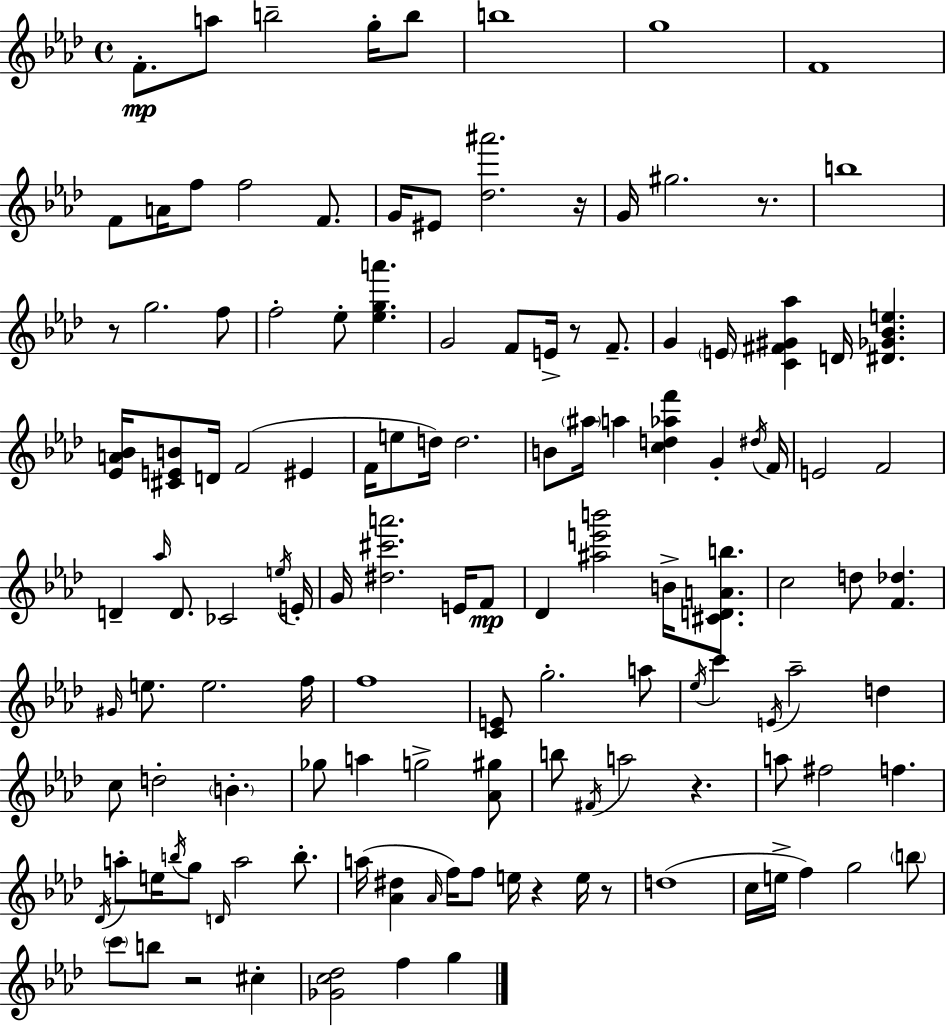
{
  \clef treble
  \time 4/4
  \defaultTimeSignature
  \key f \minor
  f'8.-.\mp a''8 b''2-- g''16-. b''8 | b''1 | g''1 | f'1 | \break f'8 a'16 f''8 f''2 f'8. | g'16 eis'8 <des'' ais'''>2. r16 | g'16 gis''2. r8. | b''1 | \break r8 g''2. f''8 | f''2-. ees''8-. <ees'' g'' a'''>4. | g'2 f'8 e'16-> r8 f'8.-- | g'4 \parenthesize e'16 <c' fis' gis' aes''>4 d'16 <dis' ges' bes' e''>4. | \break <ees' a' bes'>16 <cis' e' b'>8 d'16 f'2( eis'4 | f'16 e''8 d''16) d''2. | b'8 \parenthesize ais''16 a''4 <c'' d'' aes'' f'''>4 g'4-. \acciaccatura { dis''16 } f'16 | e'2 f'2 | \break d'4-- \grace { aes''16 } d'8. ces'2 \acciaccatura { e''16 } e'16-. | g'16 <dis'' cis''' a'''>2. e'16 f'8\mp | des'4 <ais'' e''' b'''>2 b'16-> <cis' d' a' b''>8. | c''2 d''8 <f' des''>4. | \break \grace { gis'16 } e''8. e''2. f''16 | f''1 | <c' e'>8 g''2.-. a''8 | \acciaccatura { ees''16 } c'''4 \acciaccatura { e'16 } aes''2-- d''4 | \break c''8 d''2-. \parenthesize b'4.-. | ges''8 a''4 g''2-> <aes' gis''>8 | b''8 \acciaccatura { fis'16 } a''2 r4. | a''8 fis''2 f''4. | \break \acciaccatura { des'16 } a''8-. e''16 \acciaccatura { b''16 } g''8 \grace { d'16 } a''2 b''8.-. | a''16( <aes' dis''>4 \grace { aes'16 } f''16) f''8 e''16 r4 e''16 r8 | d''1( | c''16 e''16-> f''4) g''2 \parenthesize b''8 | \break \parenthesize c'''8 b''8 r2 cis''4-. | <ges' c'' des''>2 f''4 g''4 | \bar "|."
}